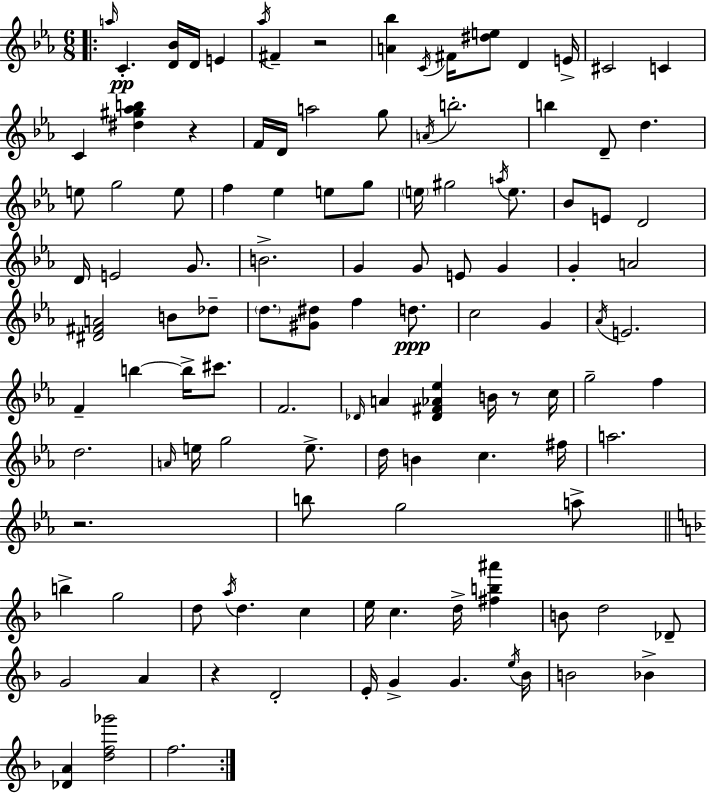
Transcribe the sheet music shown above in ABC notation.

X:1
T:
M:6/8
L:1/8
K:Cm
|: {=a/2} !pp!.C3 [DB]/2 D/2 =E2 | {/a/2} !tenuto!^F2 z4 | [=Ab]2 {/C/2} ^F/2 [^d=e] =D2 !accent!=E/2 | ^C4 =C2 |
C2 [^d^ga=b]2 z2 | F/2 D/2 =a4 g | {/=A/2} .=b6 | =b2 !tenuto!D d3 |
=e g4 =e | f2 e2 =e g | =e/2 ^g4 {/=a/2} =e3/2 | B =E D4 |
D/2 =E4 G3/2 | !accent!=B6 | G2 G =E G2 | .G2 =A4 |
[^D^F=A]4 =B !tenuto!_d | d3/2 [^G^d] f2 !ppp!=d3/2 | c4 G2 | {/A/2} =E6 |
!tenuto!F2 =b2- !accent!=b/2 ^c'3/2 | F6 | {_D/2} =A2 [_D^F_Ae]2 =B/2 z c/2 | !tenuto!g4 f2 |
d6 | {=A/2} =e/2 g4 !accent!=e3/2 | d/2 =B2 c3 ^f/2 | =a6 |
z6 | =b g4 !accent!=a ||
K:F
!accent!=b2 g4 | d {/a/2} d3 c2 | e/2 c3 !accent!d/2 [^f=b^a']2 | =B d4 !tenuto!_D |
G4 A2 | z2 .D4 | .E/2 !accent!G2 G3 {/e/2} B/2 | =B4 !accent!_B2 |
[_DA]2 [=df_g']4 | f6 :|